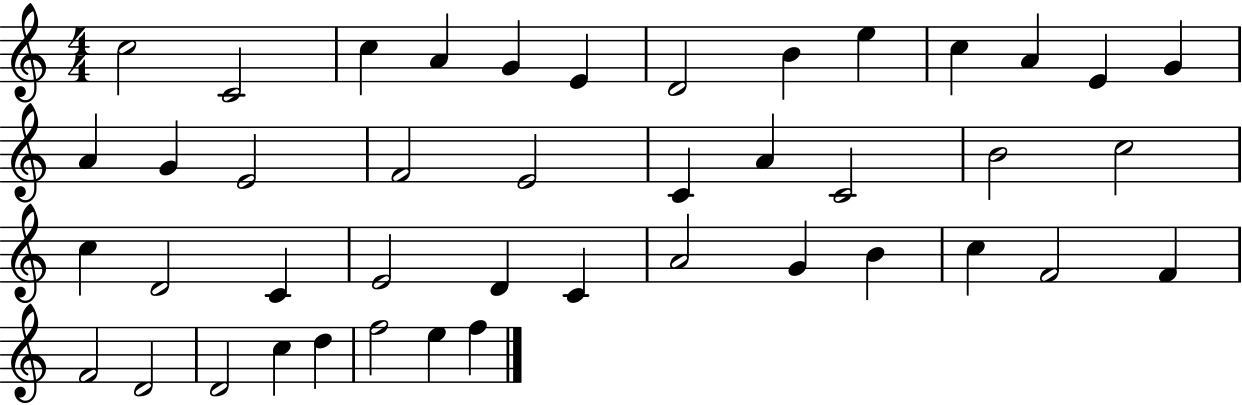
X:1
T:
M:4/4
L:1/8
K:C
c4 C4 | c2 A2 G2 E2 | D4 B2 e2 | c2 A2 E2 G2 |
A2 G2 E4 | F4 E4 | C2 A2 C4 | B4 c4 |
c2 D4 C2 | E4 D2 C2 | A4 G2 B2 | c2 F4 F2 |
F4 D4 | D4 c2 d2 | f4 e2 f2 |]